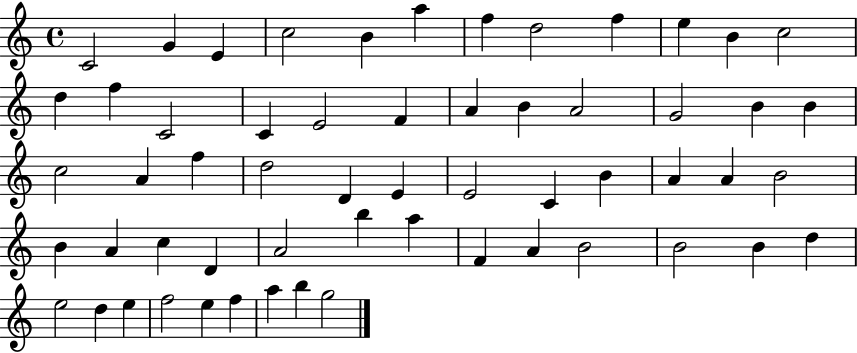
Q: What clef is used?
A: treble